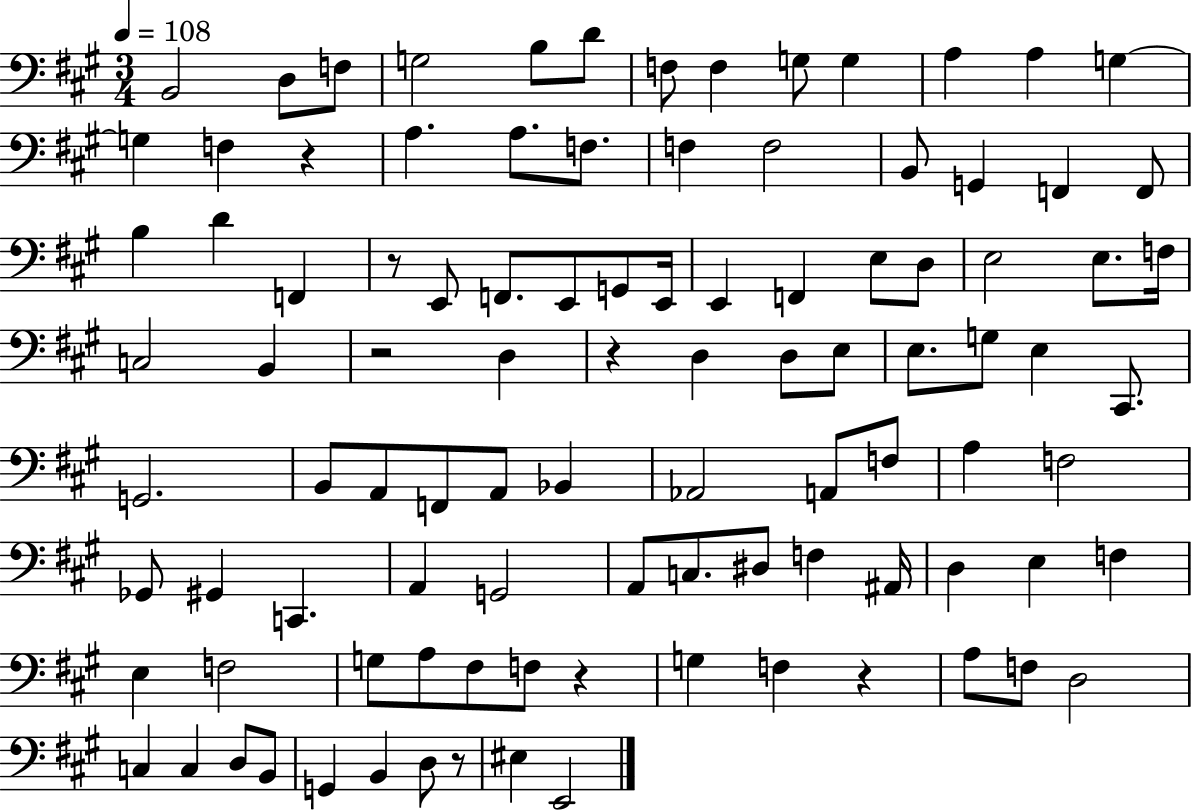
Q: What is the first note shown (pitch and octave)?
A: B2